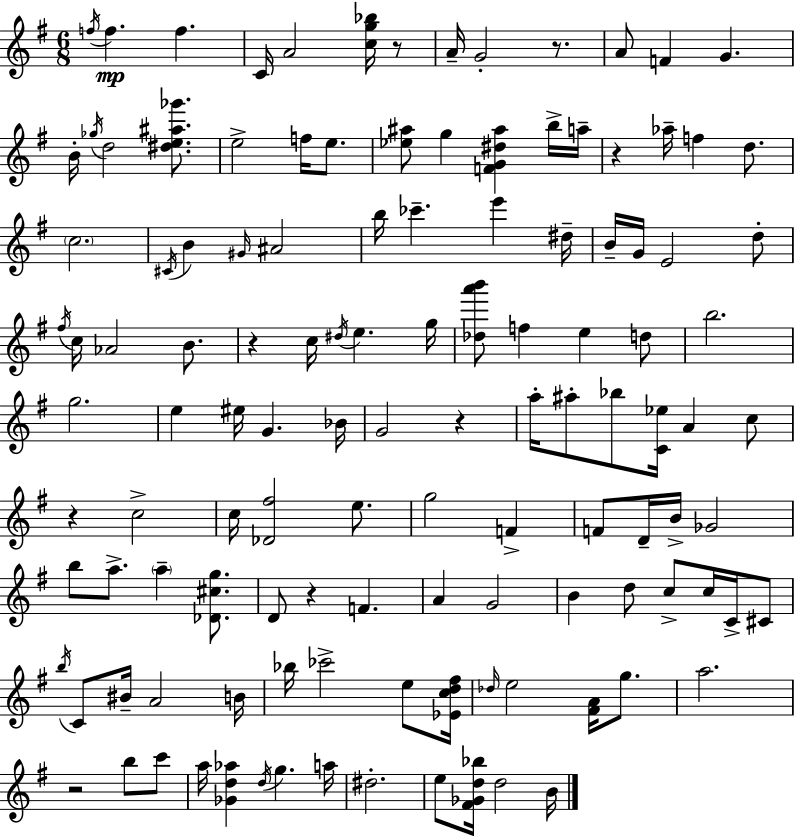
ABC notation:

X:1
T:
M:6/8
L:1/8
K:Em
{/=f/2} !mp!=f3 =f3 | C/2 A4 [cg_b]/2 z | !tenuto!A/2 .G4 z3/2 | A =F2 G3 |
.B/2 {/_g/2} d4 [^de^a_g']3/2 | !accent!e4 =f/2 e3/2 | [_e^a] g2 [=FG^d^a]2 !accent!b/2 !tenuto!=a/2 | z2 !tenuto!_a/2 =f2 d3/2 |
c6 | {/^C/2} B2 {^G/2} ^A4 | b/2 !tenuto!_c'3 e'2 !tenuto!^d/2 | !tenuto!B/2 G/2 E4 .d |
{/f/2} c/2 _A4 B3/2 | z2 c/2 {/^d/2} e3 g/2 | [_da'b'] =f2 e2 =d | b6 |
g6 | e2 ^e/2 G3 _B/2 | G4 z2 | .a/2 .^a _b [C_e]/2 =A2 c |
z2 !accent!c4 | c/2 [_Df]4 e3/2 | g4 !accent!=F2 | =F !tenuto!D/2 !accent!B/2 _G4 |
b !accent!a3/2 !tenuto!a2 [_D^cg]3/2 | D z2 =F3 | A2 G4 | B2 d !accent!c c/2 !accent!C/2 ^C |
{/b/2} C !tenuto!^B/2 A4 =B/2 | _b/2 !accent!_c'4 e [_E=cdf]/2 | {_d/2} e4 [FA]/2 g3/2 | a6 |
z4 b c' | a/2 [_Gd_a]2 {/d/2} =g3 =a/2 | .^d6 | e [F_Gd_b]/2 d4 =B/2 |]